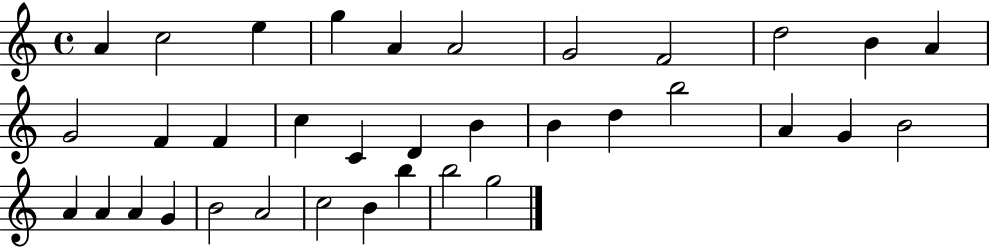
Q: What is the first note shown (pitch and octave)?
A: A4